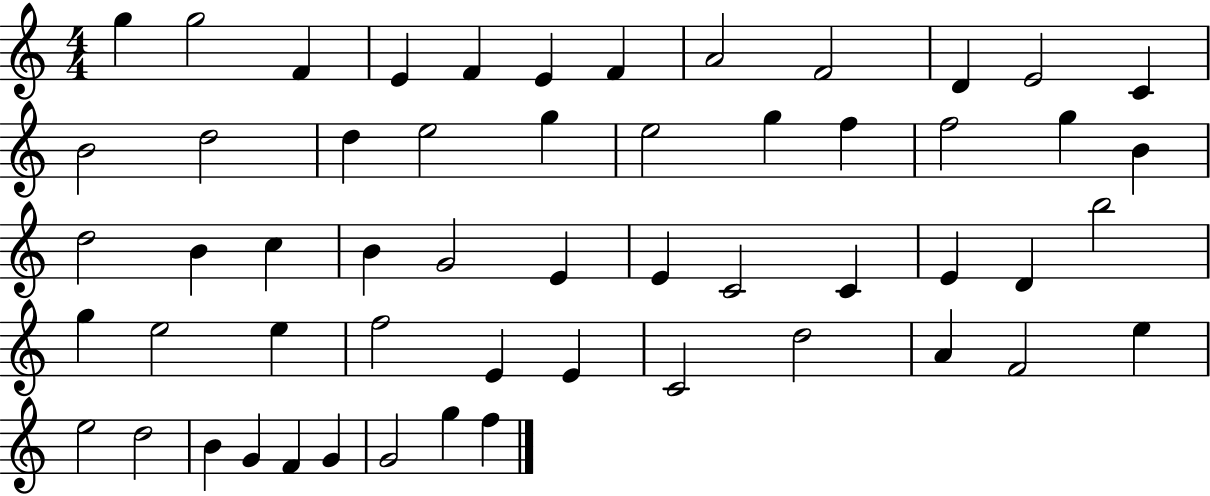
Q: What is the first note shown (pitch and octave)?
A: G5